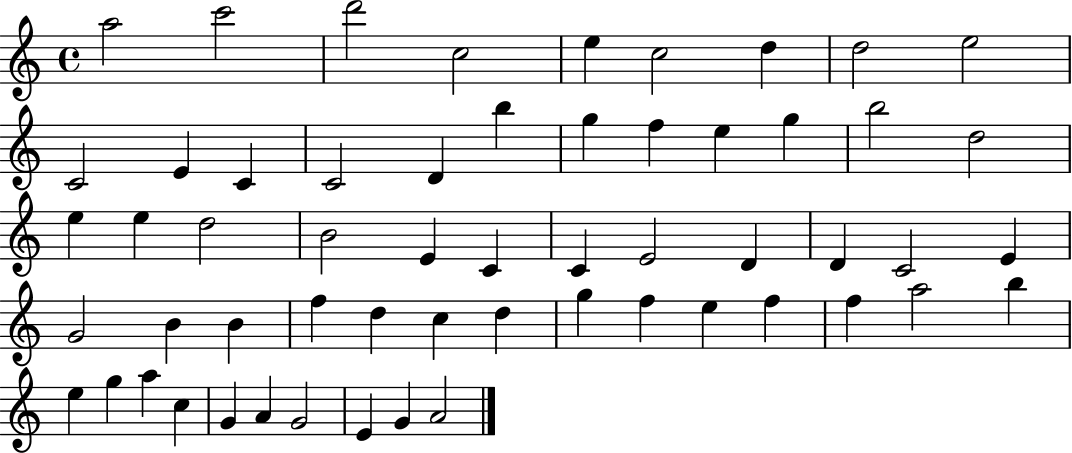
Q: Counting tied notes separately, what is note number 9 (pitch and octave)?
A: E5